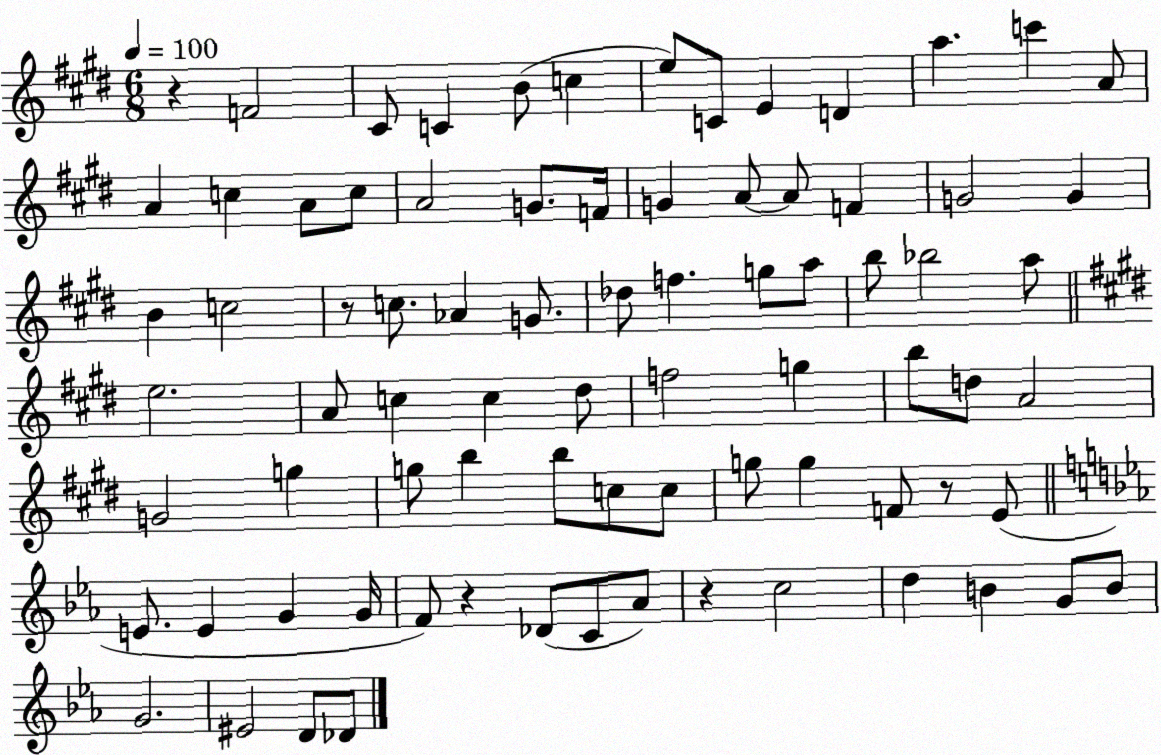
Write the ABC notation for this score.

X:1
T:
M:6/8
L:1/8
Q:1/4=100
K:E
z2 =F4 | C =C2 (B =c2 | e) =C E2 =D2 | a3 =c'2 A |
A2 =c2 A =c | A4 =G3/2 =F/2 | =G2 A- A =F2 | =G4 =G2 |
B2 =c4 | z =c3/2 _A2 =G3/2 | _d =f3 =g a | b _b4 a ||
K:E
e6 | A =c2 =c2 d | =f4 =g2 | b =d A4 |
=G4 =g2 | =g b2 b =c =c | =g =g2 =F z (E ||
K:Eb
=E3/2 =E2 G2 G/2 | F) z2 (_D C A) | z2 c4 | d2 =B2 G =B |
G6 | ^E4 D _D |]